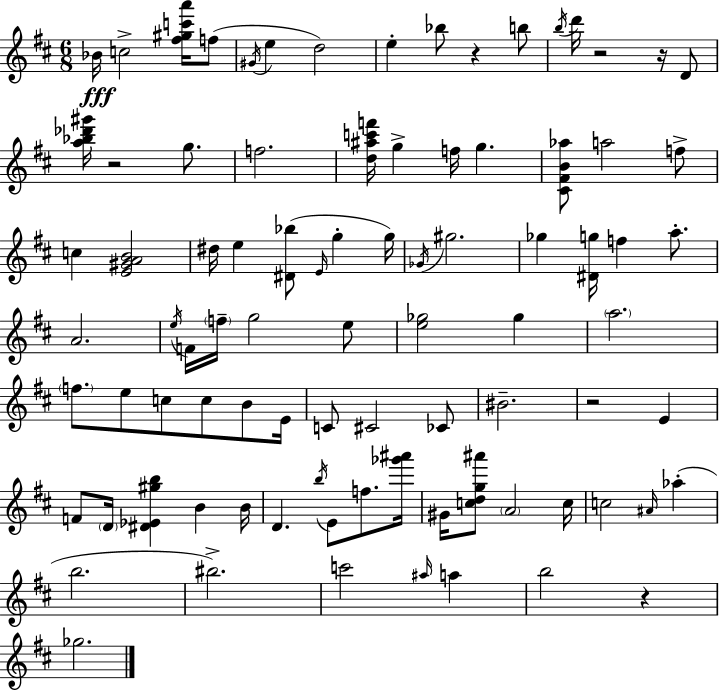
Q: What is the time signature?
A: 6/8